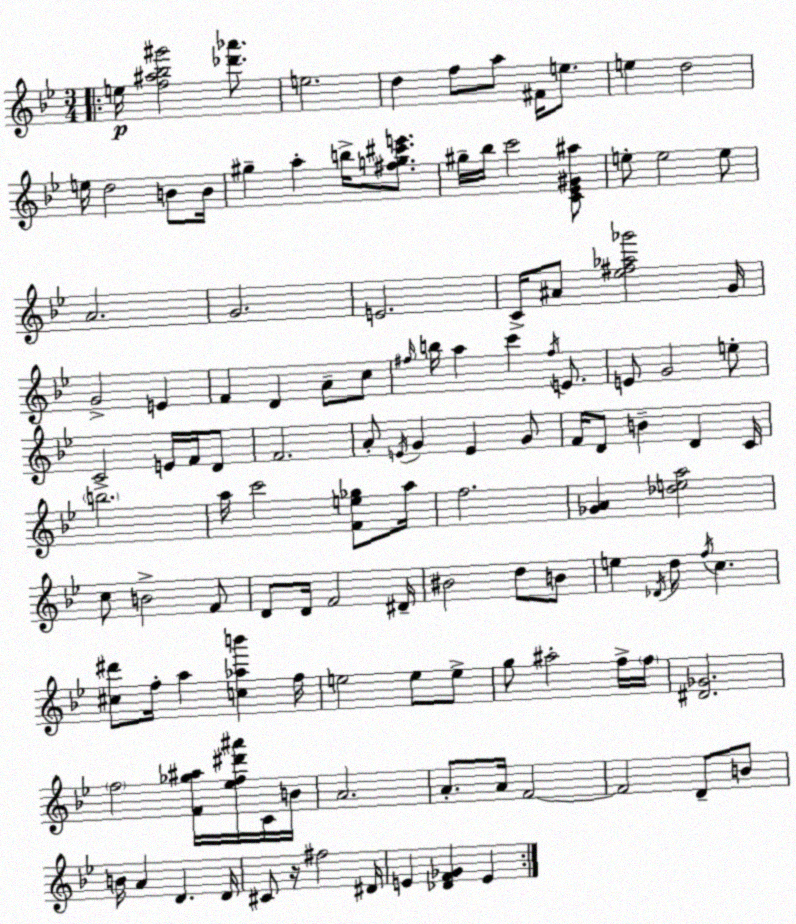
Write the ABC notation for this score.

X:1
T:
M:3/4
L:1/8
K:Bb
|: !p!=e/2 [f^ab^g']4 [_d'_a']3/2 | =e6 | d2 f a ^F/2 =e3/2 | =e2 d4 |
=e/2 d4 =B =B/2 | !tenuto!^g2 .a2 !accent!=b/2 [^f=g^c'=e']3/2 | !tenuto!^g/2 b/2 c'4 [CE^G^a] | .=e =e4 =e |
A6 | G6 | =E6 | !accent!C/2 ^A [e^f_a_g']4 =G/2 |
!accent!G4 =E2 | F2 D2 !tenuto!A c | {^f/2} =b/2 a2 c'2 {/^f/2} =E3/2 | =E G4 .=e |
C4 =E/2 F/2 D | F6 | .A {/=E/2} G2 =E2 G | F/2 D !tenuto!=B2 D2 C/2 |
!accent!=b6 | a/2 c'4 [F=e_g] a/2 | f6 | [_GA]2 [_d=ea]4 |
c !accent!=B4 F | D D/2 F4 !tenuto!^D/2 | ^B4 d =B | =e2 {/_D/2} =d {/f/2} c3 |
[^c^d'] .f/2 a2 [=c_a=b']2 f/2 | =e4 =e !accent!=e | g .^a4 !accent!f/2 f/2 | [^D_G]6 |
f4 [F_g^a]/2 [ef^d'^a']/2 C/2 =B/2 | A6 | .A3/2 A/2 F4- | F4 !tenuto!D =B |
=B/2 A2 D3 D/2 | ^C z/2 ^f4 ^D/2 | =E2 [_DF_G]2 =E2 :|